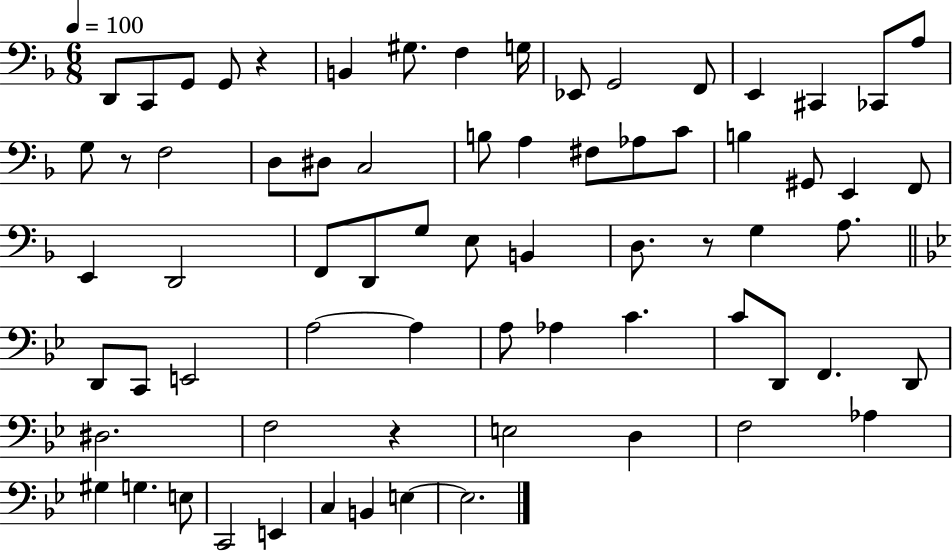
X:1
T:
M:6/8
L:1/8
Q:1/4=100
K:F clef=bass
D,, C,, G,, G,, z2 | =B,,2 ^G,3/2 F,2 =G,/2 | _E,, G,,4 F,, | E,,2 ^C,,2 _C,, A, |
G, z F,4 | D, ^D, C,4 | =B, A,2 ^F, _A, C | =B,2 ^G,, E,,2 F,, |
E,,2 D,,4 | F,, D,, G, E, =B,,2 | D,3/2 z G,2 A,3/2 ||
K:Bb clef=bass
D,, C,, =E,,4 | A,4- A,2 | A, _A,2 C3 | C D,, F,,3 D,, |
^D,6 | F,4 z2 | =E,4 D,2 | F,4 _A,2 |
^G,2 =G,3 =E, | C,,4 =E,,2 | C,2 =B,,2 =E,2- | =E,6 |]